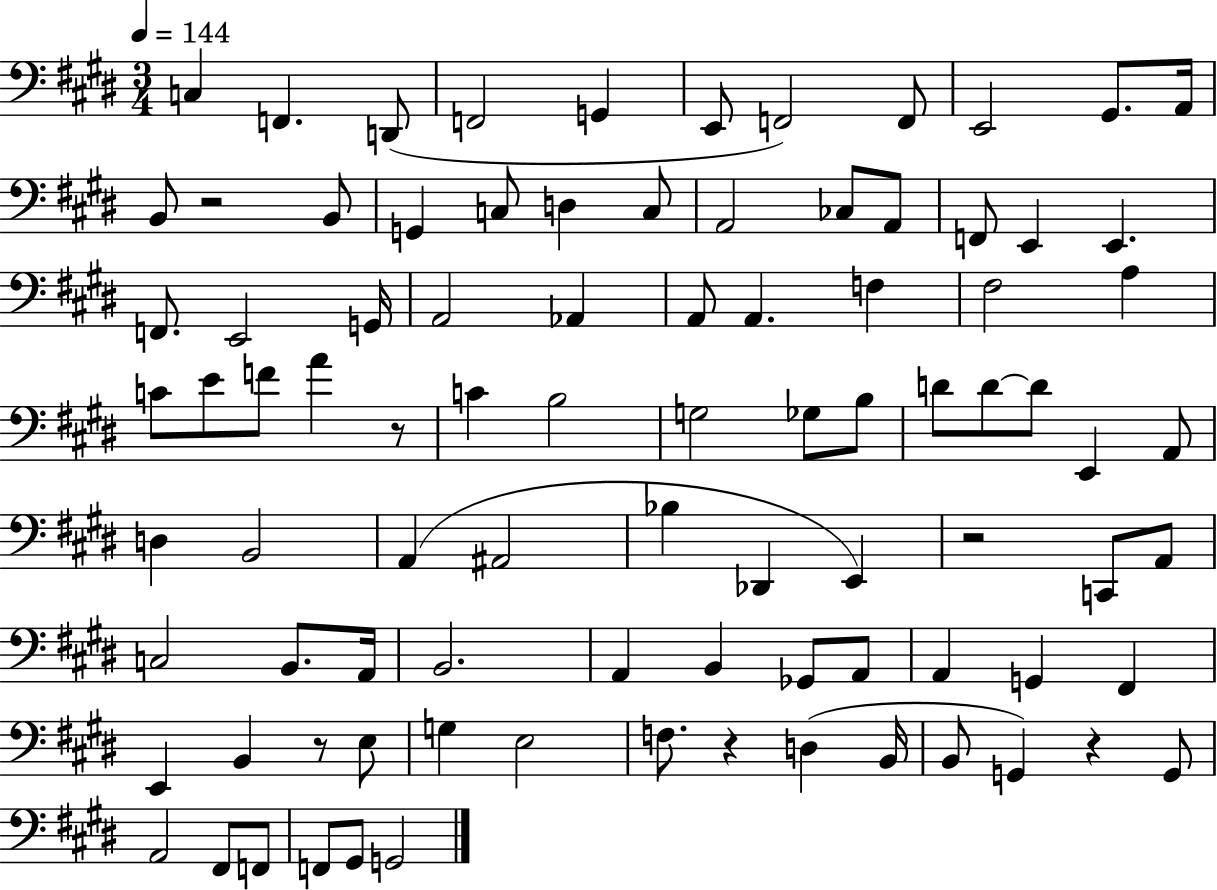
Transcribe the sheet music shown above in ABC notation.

X:1
T:
M:3/4
L:1/8
Q:1/4=144
K:E clef=bass
=C,2 =F,,3 (=D,, | =F,,4 =G,,2 | E,, =F,,4) =F,, | E,,4 G,,3/2 A,,/2 |
B,, z4 B,, | =G,,2 =C, =D,2 =C, | A,,4 _C, A,, | =F,, E,,2 E,,3 |
=F,,3/2 E,,4 =G,,/2 | A,,4 _A,,2 | A,, A,,3 =F,2 | F,4 A,2 |
=C E =F A2 z | =C2 B,4 | =G,4 _G, B, | =D =D- =D E,,2 A,, |
=D,2 B,,4 | (A,,2 ^A,,4 | _B,2 _D,,2 E,,2) | z4 =C,, A,, |
=C,4 B,,3/2 A,,/2 | B,,6 | A,,2 B,,2 _G,, A,, | A,,2 =G,,2 F,,2 |
E,,2 B,,2 z E, | =G,2 E,4 | =F,3/2 z2 (=D,2 B,,/2 | B,, =G,,2) z2 =G,, |
A,,4 F,, =F,, | =F,, G,, =G,,4 |]